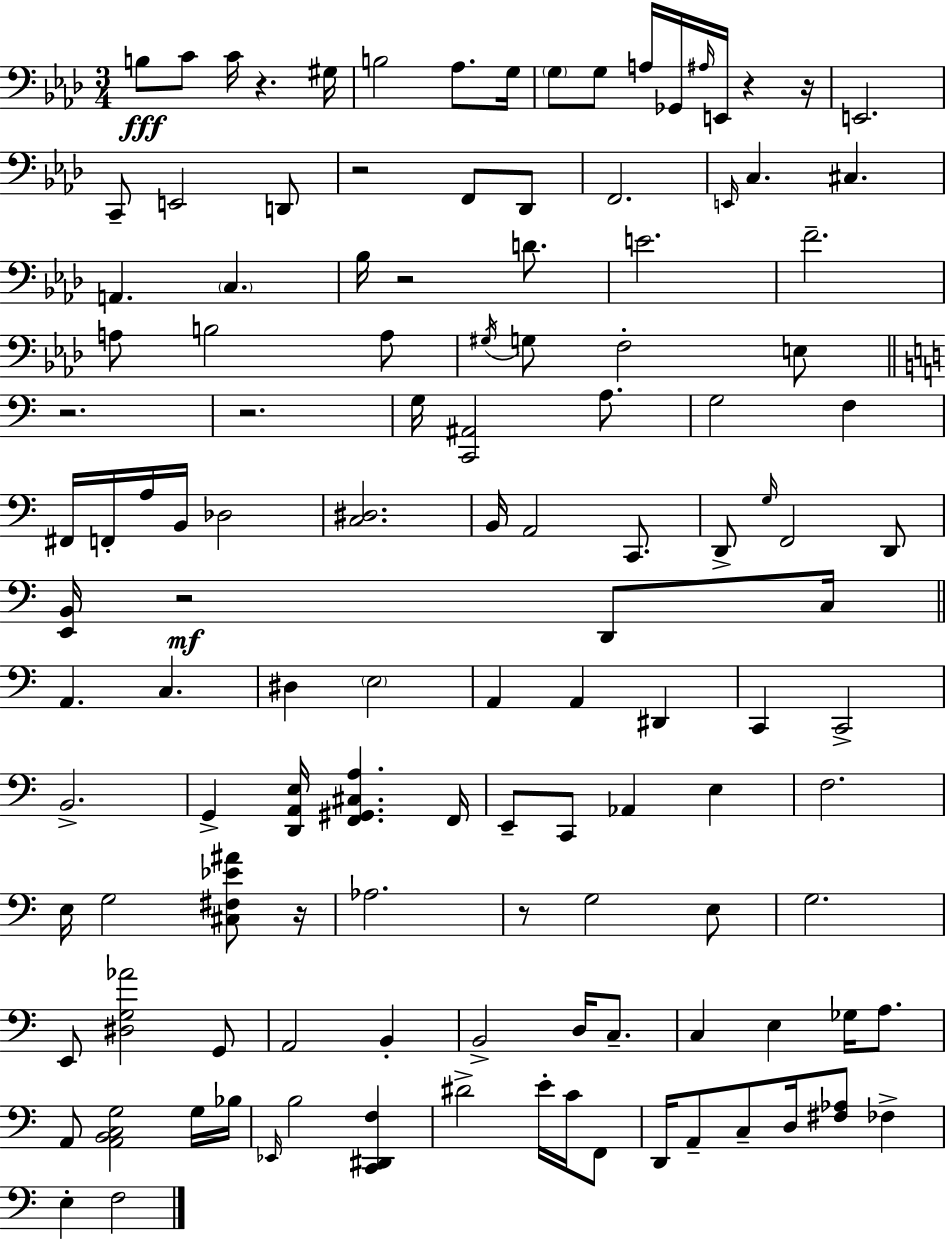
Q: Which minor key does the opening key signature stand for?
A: F minor